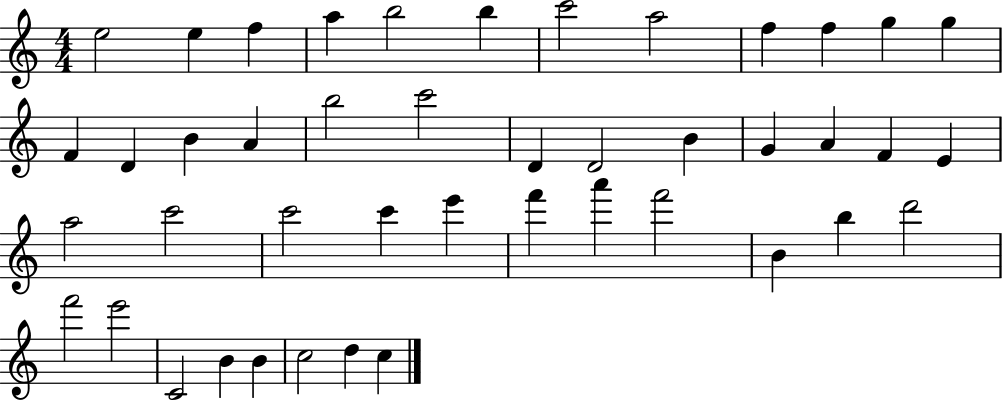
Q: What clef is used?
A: treble